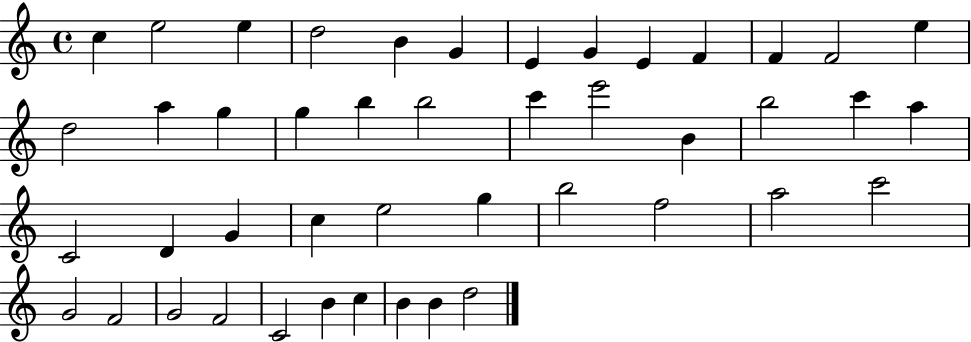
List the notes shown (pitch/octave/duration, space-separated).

C5/q E5/h E5/q D5/h B4/q G4/q E4/q G4/q E4/q F4/q F4/q F4/h E5/q D5/h A5/q G5/q G5/q B5/q B5/h C6/q E6/h B4/q B5/h C6/q A5/q C4/h D4/q G4/q C5/q E5/h G5/q B5/h F5/h A5/h C6/h G4/h F4/h G4/h F4/h C4/h B4/q C5/q B4/q B4/q D5/h